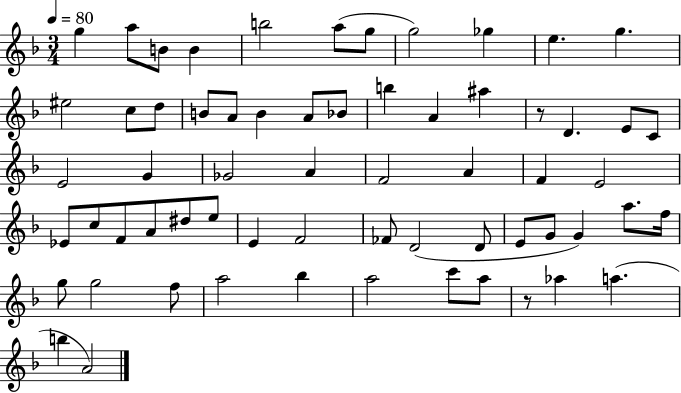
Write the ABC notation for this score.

X:1
T:
M:3/4
L:1/8
Q:1/4=80
K:F
g2 a =B =B2 | =b4 (a g | g4) _g2 | e3 g3 |
^e4 c d | =B A =B2 A _B | =b2 A2 ^a2 | z D3 E C |
E4 G2 | _G4 A2 | F4 A2 | F2 E4 |
_E c F A ^d =e | E2 F4 | _F (D4 D | E G G2) a3/2 f/2 |
g g4 f | a4 b2 | a4 c' a | z _a2 (=a3 |
=b2 A4) |]